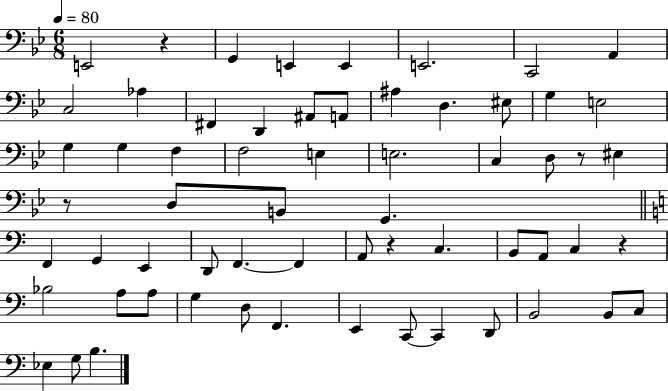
E2/h R/q G2/q E2/q E2/q E2/h. C2/h A2/q C3/h Ab3/q F#2/q D2/q A#2/e A2/e A#3/q D3/q. E#3/e G3/q E3/h G3/q G3/q F3/q F3/h E3/q E3/h. C3/q D3/e R/e E#3/q R/e D3/e B2/e G2/q. F2/q G2/q E2/q D2/e F2/q. F2/q A2/e R/q C3/q. B2/e A2/e C3/q R/q Bb3/h A3/e A3/e G3/q D3/e F2/q. E2/q C2/e C2/q D2/e B2/h B2/e C3/e Eb3/q G3/e B3/q.